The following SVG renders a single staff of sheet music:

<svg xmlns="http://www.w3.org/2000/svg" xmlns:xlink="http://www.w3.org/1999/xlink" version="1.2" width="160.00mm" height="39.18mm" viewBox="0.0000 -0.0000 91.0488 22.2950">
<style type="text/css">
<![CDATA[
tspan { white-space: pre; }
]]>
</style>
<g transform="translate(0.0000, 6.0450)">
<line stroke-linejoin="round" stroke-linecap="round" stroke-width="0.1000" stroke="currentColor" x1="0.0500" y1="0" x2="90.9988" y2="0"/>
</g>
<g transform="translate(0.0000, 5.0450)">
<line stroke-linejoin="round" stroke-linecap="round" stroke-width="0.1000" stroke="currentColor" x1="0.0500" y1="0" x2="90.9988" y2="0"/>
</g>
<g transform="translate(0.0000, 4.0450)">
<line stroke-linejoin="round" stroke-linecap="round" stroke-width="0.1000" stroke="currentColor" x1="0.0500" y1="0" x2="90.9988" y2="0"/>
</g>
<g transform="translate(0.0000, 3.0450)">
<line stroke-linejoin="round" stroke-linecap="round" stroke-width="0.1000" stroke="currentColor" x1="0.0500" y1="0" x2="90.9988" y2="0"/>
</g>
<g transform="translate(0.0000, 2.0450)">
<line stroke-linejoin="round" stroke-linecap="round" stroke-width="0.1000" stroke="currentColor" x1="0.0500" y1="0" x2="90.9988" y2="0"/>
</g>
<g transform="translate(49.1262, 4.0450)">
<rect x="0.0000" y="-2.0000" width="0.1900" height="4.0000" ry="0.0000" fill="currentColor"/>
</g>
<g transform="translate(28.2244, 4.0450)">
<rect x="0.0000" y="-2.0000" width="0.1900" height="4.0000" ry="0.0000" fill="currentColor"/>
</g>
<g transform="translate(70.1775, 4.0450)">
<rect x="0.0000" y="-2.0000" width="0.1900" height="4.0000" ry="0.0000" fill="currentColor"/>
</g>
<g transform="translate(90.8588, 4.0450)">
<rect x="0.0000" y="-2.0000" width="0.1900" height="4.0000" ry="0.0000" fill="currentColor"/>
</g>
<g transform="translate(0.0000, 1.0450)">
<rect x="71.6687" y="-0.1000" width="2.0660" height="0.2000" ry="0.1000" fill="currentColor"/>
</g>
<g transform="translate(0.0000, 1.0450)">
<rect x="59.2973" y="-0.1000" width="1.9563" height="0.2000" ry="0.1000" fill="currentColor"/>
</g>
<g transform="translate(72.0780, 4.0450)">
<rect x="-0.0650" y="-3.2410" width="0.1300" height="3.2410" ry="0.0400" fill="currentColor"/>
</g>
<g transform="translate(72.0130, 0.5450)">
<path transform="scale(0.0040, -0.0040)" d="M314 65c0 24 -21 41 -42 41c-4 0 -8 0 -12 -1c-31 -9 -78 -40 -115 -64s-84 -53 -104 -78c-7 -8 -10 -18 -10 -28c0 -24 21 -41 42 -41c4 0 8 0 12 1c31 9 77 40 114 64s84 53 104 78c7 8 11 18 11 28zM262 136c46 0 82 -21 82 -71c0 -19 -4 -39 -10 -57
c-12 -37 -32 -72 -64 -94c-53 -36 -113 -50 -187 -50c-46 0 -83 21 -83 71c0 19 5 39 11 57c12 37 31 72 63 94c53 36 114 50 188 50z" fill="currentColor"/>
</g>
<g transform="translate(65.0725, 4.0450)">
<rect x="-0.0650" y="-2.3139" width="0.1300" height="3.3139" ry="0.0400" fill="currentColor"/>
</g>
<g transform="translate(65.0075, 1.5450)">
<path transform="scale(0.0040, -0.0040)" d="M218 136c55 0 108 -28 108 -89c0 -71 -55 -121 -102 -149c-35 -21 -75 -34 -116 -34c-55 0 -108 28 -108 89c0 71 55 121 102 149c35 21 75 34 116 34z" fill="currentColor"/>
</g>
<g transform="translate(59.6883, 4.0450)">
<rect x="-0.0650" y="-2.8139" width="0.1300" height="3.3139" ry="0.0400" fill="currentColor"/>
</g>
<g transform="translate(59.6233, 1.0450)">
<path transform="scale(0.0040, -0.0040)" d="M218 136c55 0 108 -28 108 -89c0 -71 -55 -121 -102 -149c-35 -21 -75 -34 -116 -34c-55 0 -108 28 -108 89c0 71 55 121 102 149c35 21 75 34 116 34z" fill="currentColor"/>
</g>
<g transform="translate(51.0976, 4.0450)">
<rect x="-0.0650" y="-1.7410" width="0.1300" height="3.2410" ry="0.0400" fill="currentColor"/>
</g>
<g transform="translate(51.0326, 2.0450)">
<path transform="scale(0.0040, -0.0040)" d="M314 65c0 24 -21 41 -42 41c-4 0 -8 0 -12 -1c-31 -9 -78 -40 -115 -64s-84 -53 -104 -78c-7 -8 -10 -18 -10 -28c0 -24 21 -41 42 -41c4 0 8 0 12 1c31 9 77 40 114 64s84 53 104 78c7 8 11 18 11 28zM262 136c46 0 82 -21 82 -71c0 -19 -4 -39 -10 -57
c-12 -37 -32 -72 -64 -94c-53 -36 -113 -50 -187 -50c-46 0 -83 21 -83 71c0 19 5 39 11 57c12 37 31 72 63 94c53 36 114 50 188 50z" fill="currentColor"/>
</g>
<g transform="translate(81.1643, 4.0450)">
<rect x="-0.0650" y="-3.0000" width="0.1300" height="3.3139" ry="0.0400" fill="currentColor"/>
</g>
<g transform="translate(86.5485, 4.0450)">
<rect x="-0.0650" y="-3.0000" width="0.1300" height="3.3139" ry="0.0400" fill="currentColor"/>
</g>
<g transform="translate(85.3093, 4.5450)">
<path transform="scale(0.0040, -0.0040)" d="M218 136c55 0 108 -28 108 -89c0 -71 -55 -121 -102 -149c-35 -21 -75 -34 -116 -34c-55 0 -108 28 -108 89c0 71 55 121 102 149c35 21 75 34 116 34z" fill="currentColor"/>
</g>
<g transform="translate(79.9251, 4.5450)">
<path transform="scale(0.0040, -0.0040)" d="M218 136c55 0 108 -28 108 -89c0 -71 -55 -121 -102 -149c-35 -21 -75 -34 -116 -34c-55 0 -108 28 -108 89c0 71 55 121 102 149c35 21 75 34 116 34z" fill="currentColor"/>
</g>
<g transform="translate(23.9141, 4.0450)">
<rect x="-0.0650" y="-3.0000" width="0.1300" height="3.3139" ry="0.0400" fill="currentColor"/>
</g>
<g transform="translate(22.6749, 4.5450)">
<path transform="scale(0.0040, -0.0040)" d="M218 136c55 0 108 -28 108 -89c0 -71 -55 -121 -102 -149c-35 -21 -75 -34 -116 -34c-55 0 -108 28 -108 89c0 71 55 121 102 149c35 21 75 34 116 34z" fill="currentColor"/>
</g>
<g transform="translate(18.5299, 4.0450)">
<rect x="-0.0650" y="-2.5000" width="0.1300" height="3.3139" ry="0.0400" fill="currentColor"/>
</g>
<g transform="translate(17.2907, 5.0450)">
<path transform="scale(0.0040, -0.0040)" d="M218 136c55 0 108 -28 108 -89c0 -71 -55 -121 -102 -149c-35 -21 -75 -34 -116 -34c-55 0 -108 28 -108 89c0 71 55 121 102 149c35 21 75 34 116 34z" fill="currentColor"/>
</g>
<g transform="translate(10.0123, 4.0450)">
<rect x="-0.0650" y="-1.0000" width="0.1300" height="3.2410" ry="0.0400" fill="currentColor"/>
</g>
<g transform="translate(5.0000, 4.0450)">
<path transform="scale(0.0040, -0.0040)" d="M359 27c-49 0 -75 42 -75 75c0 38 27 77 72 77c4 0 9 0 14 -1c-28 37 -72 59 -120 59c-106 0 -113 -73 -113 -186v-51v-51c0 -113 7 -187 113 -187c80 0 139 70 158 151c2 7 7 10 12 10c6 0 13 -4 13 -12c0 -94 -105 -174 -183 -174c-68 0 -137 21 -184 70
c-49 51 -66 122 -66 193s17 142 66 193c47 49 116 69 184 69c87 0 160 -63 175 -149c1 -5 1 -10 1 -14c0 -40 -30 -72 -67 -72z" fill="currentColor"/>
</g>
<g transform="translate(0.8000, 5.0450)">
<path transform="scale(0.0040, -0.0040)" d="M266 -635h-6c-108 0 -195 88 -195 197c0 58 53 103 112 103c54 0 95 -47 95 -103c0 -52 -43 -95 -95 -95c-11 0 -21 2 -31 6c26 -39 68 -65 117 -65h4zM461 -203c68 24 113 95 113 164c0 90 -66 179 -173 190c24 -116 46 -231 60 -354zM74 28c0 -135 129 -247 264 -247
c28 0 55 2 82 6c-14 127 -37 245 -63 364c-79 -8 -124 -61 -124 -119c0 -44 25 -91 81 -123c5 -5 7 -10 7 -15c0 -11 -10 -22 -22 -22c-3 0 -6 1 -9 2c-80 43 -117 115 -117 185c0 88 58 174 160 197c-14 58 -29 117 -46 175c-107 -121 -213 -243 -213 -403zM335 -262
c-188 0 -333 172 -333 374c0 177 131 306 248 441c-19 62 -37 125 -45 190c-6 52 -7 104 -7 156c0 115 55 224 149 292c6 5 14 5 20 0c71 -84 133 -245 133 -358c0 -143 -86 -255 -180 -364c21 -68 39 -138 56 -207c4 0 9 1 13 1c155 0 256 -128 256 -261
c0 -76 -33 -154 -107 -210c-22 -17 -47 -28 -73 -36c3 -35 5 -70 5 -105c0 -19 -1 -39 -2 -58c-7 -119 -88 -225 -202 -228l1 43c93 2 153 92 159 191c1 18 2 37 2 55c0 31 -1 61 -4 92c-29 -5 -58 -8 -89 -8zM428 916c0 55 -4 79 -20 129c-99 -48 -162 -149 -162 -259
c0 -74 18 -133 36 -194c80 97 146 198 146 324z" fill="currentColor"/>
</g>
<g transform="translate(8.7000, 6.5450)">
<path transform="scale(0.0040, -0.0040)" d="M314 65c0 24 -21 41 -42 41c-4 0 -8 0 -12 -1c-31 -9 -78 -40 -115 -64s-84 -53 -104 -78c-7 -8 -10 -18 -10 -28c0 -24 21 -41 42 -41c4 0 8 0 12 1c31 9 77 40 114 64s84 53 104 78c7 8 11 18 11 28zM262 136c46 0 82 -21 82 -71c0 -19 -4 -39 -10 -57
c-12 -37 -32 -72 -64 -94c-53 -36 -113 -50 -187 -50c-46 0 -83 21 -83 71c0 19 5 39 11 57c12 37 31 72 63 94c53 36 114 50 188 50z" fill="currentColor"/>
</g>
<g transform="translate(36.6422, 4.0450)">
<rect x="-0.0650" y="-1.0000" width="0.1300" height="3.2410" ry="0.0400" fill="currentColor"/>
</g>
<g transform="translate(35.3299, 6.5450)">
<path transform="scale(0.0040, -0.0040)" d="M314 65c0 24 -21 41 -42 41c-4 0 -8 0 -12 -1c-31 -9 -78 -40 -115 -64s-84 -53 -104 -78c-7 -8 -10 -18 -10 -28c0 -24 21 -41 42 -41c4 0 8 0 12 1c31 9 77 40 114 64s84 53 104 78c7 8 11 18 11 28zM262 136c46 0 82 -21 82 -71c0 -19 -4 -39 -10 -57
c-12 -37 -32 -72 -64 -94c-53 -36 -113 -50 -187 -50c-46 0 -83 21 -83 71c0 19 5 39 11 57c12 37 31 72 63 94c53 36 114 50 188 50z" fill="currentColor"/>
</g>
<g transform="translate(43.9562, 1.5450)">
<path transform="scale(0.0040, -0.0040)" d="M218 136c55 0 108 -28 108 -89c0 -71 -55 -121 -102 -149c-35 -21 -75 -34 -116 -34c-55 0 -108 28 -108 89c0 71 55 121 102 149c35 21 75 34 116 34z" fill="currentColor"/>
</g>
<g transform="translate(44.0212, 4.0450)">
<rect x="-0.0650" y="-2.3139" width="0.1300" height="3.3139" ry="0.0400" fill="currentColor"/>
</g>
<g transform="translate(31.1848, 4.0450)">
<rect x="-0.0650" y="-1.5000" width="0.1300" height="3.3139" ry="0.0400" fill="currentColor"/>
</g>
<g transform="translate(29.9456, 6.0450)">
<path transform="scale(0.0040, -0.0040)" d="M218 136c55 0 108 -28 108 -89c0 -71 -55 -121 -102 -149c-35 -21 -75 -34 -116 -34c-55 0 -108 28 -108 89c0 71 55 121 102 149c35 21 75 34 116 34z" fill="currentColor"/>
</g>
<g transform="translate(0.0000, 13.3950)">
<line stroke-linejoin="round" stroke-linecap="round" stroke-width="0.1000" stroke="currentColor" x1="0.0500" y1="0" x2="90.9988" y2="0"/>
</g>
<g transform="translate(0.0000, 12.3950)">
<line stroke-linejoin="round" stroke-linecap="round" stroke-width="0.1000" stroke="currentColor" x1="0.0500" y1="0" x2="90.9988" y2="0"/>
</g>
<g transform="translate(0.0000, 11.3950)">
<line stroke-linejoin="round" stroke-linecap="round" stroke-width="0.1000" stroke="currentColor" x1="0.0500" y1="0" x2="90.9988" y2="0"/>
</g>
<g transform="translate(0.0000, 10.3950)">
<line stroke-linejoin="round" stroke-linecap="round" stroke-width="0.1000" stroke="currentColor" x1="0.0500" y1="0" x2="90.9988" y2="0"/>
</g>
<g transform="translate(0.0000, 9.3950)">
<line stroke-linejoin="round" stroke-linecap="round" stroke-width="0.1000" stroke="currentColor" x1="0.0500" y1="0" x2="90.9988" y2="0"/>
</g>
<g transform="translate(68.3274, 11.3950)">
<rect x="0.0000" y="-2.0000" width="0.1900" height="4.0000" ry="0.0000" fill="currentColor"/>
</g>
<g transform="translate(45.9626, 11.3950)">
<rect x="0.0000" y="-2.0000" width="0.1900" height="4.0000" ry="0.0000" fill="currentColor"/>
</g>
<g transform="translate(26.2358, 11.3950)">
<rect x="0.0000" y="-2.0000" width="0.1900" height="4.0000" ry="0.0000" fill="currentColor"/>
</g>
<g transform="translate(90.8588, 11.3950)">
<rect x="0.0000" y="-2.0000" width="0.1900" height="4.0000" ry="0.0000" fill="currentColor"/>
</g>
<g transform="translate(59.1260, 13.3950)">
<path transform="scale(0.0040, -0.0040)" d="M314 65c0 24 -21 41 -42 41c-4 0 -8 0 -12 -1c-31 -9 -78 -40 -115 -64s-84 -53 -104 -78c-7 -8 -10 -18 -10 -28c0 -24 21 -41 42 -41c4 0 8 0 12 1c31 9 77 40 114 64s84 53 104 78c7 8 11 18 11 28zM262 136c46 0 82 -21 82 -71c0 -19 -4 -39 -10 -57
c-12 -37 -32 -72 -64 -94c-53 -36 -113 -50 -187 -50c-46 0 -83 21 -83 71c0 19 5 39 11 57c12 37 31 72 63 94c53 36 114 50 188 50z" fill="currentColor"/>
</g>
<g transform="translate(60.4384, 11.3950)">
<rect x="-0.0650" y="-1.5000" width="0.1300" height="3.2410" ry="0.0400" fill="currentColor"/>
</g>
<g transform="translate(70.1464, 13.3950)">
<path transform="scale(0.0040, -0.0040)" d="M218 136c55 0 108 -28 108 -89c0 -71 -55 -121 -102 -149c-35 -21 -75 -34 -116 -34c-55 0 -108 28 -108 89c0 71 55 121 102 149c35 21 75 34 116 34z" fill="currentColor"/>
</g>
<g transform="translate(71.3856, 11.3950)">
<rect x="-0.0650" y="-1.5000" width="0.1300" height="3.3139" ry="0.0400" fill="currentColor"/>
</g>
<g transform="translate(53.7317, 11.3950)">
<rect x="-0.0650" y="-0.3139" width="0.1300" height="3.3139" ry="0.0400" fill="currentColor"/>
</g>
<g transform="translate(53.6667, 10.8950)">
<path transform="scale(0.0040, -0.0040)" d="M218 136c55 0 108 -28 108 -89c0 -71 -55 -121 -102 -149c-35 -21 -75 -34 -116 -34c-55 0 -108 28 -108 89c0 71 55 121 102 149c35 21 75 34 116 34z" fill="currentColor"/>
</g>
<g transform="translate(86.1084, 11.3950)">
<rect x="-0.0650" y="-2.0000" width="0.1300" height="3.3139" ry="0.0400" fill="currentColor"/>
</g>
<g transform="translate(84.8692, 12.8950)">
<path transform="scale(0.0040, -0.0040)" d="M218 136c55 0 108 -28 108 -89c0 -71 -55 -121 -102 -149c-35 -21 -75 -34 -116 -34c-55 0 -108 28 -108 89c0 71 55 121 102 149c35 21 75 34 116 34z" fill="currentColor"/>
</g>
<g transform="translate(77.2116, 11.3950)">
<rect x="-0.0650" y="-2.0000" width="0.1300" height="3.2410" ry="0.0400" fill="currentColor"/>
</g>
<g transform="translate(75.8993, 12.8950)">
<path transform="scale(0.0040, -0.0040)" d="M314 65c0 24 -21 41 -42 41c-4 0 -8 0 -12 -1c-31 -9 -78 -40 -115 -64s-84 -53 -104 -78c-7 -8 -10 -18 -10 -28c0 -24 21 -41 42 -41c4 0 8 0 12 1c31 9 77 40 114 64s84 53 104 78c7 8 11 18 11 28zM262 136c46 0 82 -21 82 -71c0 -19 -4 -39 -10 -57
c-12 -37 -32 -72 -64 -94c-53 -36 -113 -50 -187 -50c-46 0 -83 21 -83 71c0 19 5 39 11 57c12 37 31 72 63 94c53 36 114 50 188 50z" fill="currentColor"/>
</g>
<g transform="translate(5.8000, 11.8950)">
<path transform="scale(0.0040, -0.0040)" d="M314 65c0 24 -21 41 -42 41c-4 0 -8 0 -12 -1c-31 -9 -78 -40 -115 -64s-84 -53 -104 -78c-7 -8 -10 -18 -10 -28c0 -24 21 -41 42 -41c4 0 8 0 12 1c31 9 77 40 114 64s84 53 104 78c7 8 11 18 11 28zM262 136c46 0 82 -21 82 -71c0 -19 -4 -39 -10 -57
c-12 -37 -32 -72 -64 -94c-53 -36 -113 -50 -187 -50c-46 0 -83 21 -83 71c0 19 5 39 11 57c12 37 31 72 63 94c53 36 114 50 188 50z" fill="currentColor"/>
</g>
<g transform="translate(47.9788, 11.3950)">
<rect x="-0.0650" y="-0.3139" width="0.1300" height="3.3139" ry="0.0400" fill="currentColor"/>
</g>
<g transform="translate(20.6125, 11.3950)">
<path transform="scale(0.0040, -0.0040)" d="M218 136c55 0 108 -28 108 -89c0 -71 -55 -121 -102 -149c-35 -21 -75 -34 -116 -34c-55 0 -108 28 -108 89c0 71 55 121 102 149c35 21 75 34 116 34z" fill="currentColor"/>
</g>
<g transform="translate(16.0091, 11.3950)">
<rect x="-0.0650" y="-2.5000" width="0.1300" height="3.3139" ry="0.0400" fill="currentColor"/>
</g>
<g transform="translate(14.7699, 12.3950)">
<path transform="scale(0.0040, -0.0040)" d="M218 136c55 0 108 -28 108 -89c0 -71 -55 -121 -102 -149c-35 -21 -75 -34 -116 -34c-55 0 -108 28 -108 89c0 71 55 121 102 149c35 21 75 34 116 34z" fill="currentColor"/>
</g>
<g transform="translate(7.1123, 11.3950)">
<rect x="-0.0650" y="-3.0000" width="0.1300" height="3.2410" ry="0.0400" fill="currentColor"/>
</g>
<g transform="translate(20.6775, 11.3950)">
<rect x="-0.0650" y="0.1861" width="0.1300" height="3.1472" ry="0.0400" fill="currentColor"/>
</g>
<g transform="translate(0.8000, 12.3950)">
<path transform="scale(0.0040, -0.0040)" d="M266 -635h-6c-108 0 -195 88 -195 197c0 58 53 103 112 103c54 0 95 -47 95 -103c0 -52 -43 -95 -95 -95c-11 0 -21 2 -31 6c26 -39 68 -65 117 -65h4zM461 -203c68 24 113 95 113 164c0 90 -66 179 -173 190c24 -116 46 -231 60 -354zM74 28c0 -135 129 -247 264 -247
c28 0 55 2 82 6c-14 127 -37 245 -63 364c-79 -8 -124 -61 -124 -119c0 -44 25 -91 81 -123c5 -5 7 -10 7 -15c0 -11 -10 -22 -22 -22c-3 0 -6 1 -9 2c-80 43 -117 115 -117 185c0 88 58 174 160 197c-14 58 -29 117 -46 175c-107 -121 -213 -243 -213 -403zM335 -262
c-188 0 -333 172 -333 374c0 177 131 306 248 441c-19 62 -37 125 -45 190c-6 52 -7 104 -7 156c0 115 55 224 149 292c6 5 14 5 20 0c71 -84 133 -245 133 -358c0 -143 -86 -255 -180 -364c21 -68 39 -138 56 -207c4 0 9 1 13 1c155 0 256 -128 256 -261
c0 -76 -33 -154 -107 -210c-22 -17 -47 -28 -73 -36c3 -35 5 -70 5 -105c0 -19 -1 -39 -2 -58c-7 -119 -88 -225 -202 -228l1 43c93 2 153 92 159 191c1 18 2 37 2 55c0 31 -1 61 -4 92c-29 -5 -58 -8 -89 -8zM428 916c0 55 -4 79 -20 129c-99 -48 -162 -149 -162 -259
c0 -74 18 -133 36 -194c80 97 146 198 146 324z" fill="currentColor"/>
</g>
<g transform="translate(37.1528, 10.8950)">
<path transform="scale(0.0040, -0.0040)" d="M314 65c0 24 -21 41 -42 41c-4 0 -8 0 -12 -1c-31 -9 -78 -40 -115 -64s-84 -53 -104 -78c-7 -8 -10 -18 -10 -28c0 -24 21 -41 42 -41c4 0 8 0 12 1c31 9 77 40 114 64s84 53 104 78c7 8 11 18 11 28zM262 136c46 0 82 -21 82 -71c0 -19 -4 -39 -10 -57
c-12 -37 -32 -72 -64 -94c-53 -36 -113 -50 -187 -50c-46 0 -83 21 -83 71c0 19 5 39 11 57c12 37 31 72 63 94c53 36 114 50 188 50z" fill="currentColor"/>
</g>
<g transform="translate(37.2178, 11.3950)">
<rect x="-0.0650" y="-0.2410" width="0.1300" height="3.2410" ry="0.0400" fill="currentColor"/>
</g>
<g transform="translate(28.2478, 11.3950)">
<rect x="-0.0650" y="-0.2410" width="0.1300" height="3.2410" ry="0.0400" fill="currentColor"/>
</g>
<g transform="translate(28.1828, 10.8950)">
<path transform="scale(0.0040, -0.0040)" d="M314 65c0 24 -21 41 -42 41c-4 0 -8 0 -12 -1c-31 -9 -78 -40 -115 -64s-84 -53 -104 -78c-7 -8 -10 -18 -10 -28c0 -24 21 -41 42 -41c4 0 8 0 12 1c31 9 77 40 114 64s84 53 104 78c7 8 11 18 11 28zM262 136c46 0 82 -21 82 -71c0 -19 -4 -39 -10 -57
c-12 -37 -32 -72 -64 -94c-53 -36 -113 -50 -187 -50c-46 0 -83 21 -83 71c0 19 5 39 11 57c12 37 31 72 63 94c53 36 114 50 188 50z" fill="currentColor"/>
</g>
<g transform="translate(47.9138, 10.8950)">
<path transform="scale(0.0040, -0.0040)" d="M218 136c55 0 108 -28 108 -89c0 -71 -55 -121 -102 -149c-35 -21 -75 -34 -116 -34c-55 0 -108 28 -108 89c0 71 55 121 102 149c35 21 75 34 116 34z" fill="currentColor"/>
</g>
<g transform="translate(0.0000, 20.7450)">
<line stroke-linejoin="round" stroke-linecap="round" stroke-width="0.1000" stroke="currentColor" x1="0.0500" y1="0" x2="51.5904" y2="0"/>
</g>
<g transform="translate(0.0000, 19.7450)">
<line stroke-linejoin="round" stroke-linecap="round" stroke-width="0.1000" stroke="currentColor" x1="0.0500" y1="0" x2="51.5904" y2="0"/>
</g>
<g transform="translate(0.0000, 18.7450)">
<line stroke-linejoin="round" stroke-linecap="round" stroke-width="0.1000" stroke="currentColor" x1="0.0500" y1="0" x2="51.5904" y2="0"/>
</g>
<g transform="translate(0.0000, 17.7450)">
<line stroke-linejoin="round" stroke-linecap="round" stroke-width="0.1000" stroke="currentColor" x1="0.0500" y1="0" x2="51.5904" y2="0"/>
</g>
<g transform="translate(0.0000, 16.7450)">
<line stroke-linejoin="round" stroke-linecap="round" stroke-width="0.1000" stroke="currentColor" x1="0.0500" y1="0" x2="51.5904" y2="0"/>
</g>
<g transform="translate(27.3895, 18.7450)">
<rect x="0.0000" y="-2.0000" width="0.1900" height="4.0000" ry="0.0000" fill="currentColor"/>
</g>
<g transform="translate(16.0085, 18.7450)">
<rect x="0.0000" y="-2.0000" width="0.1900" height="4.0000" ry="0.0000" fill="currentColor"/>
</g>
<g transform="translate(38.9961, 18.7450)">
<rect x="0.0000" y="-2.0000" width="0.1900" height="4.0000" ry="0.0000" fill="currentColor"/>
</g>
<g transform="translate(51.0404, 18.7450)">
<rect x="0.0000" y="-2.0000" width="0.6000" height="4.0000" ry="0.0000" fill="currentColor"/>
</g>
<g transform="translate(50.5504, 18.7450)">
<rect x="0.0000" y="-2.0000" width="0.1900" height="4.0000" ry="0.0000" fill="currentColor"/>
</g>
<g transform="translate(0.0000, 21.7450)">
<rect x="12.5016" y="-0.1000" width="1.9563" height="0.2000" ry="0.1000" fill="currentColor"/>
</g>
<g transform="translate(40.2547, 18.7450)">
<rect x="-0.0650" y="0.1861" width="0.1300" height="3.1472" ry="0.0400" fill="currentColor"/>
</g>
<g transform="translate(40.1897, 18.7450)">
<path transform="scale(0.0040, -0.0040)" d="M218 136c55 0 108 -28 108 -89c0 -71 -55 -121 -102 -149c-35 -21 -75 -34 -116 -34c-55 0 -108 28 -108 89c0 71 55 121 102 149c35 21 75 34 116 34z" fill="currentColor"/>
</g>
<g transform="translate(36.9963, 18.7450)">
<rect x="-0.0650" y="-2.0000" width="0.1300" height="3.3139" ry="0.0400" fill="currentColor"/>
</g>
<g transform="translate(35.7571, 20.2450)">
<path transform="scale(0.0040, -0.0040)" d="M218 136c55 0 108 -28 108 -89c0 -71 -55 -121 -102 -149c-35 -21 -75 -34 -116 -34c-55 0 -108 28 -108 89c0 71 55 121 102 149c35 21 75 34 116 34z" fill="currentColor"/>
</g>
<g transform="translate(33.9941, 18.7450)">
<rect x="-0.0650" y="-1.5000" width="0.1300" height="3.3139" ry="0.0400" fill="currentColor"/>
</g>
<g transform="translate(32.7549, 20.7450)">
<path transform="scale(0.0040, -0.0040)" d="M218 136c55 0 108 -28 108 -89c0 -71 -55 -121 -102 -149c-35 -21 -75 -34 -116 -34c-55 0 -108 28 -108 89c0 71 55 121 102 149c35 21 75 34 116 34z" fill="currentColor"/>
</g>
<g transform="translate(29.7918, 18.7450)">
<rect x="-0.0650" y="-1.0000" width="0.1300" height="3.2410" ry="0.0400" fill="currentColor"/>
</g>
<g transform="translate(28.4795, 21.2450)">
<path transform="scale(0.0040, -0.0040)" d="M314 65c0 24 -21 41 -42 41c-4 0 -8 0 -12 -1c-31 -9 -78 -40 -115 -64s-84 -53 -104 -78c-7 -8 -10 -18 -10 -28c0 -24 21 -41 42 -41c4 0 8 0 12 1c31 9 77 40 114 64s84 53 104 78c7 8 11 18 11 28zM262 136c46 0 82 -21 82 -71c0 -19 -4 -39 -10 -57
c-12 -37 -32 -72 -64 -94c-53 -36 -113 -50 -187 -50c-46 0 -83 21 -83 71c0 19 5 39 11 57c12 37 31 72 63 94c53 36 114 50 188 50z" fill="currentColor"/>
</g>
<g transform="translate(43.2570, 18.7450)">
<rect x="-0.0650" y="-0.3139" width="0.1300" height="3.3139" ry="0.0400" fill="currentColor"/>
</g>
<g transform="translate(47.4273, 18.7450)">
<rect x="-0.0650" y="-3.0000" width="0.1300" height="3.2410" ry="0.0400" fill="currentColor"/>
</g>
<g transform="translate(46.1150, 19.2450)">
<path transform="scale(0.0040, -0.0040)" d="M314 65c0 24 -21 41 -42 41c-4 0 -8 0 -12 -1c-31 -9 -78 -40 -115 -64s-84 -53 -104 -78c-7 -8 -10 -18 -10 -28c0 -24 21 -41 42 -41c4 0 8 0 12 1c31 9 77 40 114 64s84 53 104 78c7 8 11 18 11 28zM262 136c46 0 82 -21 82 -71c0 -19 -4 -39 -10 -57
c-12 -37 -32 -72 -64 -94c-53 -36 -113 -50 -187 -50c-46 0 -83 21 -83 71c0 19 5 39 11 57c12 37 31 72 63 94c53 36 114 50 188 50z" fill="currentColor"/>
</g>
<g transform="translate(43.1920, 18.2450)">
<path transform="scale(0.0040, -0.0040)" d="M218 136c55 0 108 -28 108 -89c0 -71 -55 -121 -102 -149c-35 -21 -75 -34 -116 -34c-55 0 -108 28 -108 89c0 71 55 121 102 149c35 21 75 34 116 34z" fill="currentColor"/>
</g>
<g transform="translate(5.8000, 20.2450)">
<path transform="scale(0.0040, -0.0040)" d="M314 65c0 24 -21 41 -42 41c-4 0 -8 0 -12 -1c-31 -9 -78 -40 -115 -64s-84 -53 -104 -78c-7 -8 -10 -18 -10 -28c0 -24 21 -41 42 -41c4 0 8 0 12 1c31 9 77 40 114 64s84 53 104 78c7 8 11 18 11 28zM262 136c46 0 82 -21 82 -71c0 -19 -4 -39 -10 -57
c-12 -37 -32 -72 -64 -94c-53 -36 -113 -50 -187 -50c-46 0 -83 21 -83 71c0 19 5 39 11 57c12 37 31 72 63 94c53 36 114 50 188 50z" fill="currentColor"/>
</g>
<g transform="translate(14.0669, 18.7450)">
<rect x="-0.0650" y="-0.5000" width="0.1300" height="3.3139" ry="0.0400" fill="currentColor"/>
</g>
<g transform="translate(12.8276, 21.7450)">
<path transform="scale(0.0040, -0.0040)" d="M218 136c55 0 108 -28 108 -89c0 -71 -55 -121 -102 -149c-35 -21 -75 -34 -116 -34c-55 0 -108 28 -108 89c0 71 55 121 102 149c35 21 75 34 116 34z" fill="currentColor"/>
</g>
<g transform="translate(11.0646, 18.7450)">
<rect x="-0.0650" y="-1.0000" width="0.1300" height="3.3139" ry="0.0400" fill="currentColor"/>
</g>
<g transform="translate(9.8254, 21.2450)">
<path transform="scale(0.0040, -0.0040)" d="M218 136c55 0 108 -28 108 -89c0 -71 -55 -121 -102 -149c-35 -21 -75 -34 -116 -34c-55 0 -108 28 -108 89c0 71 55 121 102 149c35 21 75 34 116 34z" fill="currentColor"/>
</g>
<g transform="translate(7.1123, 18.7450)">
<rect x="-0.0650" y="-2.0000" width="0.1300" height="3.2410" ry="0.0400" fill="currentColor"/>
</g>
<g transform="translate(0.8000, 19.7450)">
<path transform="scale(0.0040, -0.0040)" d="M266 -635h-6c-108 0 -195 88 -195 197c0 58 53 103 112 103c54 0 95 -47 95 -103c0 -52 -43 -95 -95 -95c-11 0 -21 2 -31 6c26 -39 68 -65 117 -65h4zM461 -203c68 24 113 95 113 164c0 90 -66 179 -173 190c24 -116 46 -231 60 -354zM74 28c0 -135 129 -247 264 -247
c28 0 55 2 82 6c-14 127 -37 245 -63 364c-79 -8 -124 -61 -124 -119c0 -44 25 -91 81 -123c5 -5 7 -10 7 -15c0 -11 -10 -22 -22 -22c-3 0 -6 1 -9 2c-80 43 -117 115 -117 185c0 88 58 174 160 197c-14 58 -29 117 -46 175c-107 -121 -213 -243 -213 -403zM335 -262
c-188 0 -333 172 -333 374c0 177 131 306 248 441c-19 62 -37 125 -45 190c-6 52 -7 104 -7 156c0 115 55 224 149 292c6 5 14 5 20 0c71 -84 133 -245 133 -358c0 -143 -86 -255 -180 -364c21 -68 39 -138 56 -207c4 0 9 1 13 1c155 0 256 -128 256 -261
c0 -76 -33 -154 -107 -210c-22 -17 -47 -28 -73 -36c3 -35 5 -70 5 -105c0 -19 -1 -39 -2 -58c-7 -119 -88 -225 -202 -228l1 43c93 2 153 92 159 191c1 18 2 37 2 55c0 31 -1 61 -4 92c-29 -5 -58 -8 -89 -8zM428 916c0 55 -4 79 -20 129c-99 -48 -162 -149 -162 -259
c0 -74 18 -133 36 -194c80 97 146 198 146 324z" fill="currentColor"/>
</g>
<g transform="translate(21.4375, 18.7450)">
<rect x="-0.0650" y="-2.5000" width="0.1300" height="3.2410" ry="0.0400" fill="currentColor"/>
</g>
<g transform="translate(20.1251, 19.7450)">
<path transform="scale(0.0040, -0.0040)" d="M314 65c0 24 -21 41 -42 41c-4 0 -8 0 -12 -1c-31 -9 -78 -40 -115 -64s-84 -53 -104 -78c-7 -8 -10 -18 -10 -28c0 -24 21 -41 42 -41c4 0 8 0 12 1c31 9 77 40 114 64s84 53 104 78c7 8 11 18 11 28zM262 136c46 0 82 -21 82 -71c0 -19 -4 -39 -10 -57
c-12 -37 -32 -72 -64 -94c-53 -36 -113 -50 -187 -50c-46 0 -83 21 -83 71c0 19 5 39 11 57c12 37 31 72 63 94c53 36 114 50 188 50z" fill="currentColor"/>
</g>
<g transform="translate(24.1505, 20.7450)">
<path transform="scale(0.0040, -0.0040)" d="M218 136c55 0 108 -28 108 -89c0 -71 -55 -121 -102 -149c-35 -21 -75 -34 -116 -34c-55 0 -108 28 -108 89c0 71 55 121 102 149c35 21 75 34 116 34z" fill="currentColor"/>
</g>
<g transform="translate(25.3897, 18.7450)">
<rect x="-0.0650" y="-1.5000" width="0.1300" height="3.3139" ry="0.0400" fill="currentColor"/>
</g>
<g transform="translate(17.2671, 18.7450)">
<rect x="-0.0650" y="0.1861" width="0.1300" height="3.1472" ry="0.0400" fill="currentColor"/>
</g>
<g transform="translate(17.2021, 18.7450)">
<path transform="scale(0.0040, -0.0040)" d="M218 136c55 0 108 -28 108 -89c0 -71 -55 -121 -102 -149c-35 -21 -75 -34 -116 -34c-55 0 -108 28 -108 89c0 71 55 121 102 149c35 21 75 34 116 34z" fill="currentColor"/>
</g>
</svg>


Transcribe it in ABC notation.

X:1
T:
M:C
L:1/8
K:C
D4 G2 A2 | E2 D4 g2 | f4 a2 g2 | b4 A2 A2 |
A4 G2 B2 | c4 c4 | c2 c2 E4 | E2 F4 F2 |
F4 D2 C2 | B2 G4 E2 | D4 E2 F2 | B2 c2 A4 |]